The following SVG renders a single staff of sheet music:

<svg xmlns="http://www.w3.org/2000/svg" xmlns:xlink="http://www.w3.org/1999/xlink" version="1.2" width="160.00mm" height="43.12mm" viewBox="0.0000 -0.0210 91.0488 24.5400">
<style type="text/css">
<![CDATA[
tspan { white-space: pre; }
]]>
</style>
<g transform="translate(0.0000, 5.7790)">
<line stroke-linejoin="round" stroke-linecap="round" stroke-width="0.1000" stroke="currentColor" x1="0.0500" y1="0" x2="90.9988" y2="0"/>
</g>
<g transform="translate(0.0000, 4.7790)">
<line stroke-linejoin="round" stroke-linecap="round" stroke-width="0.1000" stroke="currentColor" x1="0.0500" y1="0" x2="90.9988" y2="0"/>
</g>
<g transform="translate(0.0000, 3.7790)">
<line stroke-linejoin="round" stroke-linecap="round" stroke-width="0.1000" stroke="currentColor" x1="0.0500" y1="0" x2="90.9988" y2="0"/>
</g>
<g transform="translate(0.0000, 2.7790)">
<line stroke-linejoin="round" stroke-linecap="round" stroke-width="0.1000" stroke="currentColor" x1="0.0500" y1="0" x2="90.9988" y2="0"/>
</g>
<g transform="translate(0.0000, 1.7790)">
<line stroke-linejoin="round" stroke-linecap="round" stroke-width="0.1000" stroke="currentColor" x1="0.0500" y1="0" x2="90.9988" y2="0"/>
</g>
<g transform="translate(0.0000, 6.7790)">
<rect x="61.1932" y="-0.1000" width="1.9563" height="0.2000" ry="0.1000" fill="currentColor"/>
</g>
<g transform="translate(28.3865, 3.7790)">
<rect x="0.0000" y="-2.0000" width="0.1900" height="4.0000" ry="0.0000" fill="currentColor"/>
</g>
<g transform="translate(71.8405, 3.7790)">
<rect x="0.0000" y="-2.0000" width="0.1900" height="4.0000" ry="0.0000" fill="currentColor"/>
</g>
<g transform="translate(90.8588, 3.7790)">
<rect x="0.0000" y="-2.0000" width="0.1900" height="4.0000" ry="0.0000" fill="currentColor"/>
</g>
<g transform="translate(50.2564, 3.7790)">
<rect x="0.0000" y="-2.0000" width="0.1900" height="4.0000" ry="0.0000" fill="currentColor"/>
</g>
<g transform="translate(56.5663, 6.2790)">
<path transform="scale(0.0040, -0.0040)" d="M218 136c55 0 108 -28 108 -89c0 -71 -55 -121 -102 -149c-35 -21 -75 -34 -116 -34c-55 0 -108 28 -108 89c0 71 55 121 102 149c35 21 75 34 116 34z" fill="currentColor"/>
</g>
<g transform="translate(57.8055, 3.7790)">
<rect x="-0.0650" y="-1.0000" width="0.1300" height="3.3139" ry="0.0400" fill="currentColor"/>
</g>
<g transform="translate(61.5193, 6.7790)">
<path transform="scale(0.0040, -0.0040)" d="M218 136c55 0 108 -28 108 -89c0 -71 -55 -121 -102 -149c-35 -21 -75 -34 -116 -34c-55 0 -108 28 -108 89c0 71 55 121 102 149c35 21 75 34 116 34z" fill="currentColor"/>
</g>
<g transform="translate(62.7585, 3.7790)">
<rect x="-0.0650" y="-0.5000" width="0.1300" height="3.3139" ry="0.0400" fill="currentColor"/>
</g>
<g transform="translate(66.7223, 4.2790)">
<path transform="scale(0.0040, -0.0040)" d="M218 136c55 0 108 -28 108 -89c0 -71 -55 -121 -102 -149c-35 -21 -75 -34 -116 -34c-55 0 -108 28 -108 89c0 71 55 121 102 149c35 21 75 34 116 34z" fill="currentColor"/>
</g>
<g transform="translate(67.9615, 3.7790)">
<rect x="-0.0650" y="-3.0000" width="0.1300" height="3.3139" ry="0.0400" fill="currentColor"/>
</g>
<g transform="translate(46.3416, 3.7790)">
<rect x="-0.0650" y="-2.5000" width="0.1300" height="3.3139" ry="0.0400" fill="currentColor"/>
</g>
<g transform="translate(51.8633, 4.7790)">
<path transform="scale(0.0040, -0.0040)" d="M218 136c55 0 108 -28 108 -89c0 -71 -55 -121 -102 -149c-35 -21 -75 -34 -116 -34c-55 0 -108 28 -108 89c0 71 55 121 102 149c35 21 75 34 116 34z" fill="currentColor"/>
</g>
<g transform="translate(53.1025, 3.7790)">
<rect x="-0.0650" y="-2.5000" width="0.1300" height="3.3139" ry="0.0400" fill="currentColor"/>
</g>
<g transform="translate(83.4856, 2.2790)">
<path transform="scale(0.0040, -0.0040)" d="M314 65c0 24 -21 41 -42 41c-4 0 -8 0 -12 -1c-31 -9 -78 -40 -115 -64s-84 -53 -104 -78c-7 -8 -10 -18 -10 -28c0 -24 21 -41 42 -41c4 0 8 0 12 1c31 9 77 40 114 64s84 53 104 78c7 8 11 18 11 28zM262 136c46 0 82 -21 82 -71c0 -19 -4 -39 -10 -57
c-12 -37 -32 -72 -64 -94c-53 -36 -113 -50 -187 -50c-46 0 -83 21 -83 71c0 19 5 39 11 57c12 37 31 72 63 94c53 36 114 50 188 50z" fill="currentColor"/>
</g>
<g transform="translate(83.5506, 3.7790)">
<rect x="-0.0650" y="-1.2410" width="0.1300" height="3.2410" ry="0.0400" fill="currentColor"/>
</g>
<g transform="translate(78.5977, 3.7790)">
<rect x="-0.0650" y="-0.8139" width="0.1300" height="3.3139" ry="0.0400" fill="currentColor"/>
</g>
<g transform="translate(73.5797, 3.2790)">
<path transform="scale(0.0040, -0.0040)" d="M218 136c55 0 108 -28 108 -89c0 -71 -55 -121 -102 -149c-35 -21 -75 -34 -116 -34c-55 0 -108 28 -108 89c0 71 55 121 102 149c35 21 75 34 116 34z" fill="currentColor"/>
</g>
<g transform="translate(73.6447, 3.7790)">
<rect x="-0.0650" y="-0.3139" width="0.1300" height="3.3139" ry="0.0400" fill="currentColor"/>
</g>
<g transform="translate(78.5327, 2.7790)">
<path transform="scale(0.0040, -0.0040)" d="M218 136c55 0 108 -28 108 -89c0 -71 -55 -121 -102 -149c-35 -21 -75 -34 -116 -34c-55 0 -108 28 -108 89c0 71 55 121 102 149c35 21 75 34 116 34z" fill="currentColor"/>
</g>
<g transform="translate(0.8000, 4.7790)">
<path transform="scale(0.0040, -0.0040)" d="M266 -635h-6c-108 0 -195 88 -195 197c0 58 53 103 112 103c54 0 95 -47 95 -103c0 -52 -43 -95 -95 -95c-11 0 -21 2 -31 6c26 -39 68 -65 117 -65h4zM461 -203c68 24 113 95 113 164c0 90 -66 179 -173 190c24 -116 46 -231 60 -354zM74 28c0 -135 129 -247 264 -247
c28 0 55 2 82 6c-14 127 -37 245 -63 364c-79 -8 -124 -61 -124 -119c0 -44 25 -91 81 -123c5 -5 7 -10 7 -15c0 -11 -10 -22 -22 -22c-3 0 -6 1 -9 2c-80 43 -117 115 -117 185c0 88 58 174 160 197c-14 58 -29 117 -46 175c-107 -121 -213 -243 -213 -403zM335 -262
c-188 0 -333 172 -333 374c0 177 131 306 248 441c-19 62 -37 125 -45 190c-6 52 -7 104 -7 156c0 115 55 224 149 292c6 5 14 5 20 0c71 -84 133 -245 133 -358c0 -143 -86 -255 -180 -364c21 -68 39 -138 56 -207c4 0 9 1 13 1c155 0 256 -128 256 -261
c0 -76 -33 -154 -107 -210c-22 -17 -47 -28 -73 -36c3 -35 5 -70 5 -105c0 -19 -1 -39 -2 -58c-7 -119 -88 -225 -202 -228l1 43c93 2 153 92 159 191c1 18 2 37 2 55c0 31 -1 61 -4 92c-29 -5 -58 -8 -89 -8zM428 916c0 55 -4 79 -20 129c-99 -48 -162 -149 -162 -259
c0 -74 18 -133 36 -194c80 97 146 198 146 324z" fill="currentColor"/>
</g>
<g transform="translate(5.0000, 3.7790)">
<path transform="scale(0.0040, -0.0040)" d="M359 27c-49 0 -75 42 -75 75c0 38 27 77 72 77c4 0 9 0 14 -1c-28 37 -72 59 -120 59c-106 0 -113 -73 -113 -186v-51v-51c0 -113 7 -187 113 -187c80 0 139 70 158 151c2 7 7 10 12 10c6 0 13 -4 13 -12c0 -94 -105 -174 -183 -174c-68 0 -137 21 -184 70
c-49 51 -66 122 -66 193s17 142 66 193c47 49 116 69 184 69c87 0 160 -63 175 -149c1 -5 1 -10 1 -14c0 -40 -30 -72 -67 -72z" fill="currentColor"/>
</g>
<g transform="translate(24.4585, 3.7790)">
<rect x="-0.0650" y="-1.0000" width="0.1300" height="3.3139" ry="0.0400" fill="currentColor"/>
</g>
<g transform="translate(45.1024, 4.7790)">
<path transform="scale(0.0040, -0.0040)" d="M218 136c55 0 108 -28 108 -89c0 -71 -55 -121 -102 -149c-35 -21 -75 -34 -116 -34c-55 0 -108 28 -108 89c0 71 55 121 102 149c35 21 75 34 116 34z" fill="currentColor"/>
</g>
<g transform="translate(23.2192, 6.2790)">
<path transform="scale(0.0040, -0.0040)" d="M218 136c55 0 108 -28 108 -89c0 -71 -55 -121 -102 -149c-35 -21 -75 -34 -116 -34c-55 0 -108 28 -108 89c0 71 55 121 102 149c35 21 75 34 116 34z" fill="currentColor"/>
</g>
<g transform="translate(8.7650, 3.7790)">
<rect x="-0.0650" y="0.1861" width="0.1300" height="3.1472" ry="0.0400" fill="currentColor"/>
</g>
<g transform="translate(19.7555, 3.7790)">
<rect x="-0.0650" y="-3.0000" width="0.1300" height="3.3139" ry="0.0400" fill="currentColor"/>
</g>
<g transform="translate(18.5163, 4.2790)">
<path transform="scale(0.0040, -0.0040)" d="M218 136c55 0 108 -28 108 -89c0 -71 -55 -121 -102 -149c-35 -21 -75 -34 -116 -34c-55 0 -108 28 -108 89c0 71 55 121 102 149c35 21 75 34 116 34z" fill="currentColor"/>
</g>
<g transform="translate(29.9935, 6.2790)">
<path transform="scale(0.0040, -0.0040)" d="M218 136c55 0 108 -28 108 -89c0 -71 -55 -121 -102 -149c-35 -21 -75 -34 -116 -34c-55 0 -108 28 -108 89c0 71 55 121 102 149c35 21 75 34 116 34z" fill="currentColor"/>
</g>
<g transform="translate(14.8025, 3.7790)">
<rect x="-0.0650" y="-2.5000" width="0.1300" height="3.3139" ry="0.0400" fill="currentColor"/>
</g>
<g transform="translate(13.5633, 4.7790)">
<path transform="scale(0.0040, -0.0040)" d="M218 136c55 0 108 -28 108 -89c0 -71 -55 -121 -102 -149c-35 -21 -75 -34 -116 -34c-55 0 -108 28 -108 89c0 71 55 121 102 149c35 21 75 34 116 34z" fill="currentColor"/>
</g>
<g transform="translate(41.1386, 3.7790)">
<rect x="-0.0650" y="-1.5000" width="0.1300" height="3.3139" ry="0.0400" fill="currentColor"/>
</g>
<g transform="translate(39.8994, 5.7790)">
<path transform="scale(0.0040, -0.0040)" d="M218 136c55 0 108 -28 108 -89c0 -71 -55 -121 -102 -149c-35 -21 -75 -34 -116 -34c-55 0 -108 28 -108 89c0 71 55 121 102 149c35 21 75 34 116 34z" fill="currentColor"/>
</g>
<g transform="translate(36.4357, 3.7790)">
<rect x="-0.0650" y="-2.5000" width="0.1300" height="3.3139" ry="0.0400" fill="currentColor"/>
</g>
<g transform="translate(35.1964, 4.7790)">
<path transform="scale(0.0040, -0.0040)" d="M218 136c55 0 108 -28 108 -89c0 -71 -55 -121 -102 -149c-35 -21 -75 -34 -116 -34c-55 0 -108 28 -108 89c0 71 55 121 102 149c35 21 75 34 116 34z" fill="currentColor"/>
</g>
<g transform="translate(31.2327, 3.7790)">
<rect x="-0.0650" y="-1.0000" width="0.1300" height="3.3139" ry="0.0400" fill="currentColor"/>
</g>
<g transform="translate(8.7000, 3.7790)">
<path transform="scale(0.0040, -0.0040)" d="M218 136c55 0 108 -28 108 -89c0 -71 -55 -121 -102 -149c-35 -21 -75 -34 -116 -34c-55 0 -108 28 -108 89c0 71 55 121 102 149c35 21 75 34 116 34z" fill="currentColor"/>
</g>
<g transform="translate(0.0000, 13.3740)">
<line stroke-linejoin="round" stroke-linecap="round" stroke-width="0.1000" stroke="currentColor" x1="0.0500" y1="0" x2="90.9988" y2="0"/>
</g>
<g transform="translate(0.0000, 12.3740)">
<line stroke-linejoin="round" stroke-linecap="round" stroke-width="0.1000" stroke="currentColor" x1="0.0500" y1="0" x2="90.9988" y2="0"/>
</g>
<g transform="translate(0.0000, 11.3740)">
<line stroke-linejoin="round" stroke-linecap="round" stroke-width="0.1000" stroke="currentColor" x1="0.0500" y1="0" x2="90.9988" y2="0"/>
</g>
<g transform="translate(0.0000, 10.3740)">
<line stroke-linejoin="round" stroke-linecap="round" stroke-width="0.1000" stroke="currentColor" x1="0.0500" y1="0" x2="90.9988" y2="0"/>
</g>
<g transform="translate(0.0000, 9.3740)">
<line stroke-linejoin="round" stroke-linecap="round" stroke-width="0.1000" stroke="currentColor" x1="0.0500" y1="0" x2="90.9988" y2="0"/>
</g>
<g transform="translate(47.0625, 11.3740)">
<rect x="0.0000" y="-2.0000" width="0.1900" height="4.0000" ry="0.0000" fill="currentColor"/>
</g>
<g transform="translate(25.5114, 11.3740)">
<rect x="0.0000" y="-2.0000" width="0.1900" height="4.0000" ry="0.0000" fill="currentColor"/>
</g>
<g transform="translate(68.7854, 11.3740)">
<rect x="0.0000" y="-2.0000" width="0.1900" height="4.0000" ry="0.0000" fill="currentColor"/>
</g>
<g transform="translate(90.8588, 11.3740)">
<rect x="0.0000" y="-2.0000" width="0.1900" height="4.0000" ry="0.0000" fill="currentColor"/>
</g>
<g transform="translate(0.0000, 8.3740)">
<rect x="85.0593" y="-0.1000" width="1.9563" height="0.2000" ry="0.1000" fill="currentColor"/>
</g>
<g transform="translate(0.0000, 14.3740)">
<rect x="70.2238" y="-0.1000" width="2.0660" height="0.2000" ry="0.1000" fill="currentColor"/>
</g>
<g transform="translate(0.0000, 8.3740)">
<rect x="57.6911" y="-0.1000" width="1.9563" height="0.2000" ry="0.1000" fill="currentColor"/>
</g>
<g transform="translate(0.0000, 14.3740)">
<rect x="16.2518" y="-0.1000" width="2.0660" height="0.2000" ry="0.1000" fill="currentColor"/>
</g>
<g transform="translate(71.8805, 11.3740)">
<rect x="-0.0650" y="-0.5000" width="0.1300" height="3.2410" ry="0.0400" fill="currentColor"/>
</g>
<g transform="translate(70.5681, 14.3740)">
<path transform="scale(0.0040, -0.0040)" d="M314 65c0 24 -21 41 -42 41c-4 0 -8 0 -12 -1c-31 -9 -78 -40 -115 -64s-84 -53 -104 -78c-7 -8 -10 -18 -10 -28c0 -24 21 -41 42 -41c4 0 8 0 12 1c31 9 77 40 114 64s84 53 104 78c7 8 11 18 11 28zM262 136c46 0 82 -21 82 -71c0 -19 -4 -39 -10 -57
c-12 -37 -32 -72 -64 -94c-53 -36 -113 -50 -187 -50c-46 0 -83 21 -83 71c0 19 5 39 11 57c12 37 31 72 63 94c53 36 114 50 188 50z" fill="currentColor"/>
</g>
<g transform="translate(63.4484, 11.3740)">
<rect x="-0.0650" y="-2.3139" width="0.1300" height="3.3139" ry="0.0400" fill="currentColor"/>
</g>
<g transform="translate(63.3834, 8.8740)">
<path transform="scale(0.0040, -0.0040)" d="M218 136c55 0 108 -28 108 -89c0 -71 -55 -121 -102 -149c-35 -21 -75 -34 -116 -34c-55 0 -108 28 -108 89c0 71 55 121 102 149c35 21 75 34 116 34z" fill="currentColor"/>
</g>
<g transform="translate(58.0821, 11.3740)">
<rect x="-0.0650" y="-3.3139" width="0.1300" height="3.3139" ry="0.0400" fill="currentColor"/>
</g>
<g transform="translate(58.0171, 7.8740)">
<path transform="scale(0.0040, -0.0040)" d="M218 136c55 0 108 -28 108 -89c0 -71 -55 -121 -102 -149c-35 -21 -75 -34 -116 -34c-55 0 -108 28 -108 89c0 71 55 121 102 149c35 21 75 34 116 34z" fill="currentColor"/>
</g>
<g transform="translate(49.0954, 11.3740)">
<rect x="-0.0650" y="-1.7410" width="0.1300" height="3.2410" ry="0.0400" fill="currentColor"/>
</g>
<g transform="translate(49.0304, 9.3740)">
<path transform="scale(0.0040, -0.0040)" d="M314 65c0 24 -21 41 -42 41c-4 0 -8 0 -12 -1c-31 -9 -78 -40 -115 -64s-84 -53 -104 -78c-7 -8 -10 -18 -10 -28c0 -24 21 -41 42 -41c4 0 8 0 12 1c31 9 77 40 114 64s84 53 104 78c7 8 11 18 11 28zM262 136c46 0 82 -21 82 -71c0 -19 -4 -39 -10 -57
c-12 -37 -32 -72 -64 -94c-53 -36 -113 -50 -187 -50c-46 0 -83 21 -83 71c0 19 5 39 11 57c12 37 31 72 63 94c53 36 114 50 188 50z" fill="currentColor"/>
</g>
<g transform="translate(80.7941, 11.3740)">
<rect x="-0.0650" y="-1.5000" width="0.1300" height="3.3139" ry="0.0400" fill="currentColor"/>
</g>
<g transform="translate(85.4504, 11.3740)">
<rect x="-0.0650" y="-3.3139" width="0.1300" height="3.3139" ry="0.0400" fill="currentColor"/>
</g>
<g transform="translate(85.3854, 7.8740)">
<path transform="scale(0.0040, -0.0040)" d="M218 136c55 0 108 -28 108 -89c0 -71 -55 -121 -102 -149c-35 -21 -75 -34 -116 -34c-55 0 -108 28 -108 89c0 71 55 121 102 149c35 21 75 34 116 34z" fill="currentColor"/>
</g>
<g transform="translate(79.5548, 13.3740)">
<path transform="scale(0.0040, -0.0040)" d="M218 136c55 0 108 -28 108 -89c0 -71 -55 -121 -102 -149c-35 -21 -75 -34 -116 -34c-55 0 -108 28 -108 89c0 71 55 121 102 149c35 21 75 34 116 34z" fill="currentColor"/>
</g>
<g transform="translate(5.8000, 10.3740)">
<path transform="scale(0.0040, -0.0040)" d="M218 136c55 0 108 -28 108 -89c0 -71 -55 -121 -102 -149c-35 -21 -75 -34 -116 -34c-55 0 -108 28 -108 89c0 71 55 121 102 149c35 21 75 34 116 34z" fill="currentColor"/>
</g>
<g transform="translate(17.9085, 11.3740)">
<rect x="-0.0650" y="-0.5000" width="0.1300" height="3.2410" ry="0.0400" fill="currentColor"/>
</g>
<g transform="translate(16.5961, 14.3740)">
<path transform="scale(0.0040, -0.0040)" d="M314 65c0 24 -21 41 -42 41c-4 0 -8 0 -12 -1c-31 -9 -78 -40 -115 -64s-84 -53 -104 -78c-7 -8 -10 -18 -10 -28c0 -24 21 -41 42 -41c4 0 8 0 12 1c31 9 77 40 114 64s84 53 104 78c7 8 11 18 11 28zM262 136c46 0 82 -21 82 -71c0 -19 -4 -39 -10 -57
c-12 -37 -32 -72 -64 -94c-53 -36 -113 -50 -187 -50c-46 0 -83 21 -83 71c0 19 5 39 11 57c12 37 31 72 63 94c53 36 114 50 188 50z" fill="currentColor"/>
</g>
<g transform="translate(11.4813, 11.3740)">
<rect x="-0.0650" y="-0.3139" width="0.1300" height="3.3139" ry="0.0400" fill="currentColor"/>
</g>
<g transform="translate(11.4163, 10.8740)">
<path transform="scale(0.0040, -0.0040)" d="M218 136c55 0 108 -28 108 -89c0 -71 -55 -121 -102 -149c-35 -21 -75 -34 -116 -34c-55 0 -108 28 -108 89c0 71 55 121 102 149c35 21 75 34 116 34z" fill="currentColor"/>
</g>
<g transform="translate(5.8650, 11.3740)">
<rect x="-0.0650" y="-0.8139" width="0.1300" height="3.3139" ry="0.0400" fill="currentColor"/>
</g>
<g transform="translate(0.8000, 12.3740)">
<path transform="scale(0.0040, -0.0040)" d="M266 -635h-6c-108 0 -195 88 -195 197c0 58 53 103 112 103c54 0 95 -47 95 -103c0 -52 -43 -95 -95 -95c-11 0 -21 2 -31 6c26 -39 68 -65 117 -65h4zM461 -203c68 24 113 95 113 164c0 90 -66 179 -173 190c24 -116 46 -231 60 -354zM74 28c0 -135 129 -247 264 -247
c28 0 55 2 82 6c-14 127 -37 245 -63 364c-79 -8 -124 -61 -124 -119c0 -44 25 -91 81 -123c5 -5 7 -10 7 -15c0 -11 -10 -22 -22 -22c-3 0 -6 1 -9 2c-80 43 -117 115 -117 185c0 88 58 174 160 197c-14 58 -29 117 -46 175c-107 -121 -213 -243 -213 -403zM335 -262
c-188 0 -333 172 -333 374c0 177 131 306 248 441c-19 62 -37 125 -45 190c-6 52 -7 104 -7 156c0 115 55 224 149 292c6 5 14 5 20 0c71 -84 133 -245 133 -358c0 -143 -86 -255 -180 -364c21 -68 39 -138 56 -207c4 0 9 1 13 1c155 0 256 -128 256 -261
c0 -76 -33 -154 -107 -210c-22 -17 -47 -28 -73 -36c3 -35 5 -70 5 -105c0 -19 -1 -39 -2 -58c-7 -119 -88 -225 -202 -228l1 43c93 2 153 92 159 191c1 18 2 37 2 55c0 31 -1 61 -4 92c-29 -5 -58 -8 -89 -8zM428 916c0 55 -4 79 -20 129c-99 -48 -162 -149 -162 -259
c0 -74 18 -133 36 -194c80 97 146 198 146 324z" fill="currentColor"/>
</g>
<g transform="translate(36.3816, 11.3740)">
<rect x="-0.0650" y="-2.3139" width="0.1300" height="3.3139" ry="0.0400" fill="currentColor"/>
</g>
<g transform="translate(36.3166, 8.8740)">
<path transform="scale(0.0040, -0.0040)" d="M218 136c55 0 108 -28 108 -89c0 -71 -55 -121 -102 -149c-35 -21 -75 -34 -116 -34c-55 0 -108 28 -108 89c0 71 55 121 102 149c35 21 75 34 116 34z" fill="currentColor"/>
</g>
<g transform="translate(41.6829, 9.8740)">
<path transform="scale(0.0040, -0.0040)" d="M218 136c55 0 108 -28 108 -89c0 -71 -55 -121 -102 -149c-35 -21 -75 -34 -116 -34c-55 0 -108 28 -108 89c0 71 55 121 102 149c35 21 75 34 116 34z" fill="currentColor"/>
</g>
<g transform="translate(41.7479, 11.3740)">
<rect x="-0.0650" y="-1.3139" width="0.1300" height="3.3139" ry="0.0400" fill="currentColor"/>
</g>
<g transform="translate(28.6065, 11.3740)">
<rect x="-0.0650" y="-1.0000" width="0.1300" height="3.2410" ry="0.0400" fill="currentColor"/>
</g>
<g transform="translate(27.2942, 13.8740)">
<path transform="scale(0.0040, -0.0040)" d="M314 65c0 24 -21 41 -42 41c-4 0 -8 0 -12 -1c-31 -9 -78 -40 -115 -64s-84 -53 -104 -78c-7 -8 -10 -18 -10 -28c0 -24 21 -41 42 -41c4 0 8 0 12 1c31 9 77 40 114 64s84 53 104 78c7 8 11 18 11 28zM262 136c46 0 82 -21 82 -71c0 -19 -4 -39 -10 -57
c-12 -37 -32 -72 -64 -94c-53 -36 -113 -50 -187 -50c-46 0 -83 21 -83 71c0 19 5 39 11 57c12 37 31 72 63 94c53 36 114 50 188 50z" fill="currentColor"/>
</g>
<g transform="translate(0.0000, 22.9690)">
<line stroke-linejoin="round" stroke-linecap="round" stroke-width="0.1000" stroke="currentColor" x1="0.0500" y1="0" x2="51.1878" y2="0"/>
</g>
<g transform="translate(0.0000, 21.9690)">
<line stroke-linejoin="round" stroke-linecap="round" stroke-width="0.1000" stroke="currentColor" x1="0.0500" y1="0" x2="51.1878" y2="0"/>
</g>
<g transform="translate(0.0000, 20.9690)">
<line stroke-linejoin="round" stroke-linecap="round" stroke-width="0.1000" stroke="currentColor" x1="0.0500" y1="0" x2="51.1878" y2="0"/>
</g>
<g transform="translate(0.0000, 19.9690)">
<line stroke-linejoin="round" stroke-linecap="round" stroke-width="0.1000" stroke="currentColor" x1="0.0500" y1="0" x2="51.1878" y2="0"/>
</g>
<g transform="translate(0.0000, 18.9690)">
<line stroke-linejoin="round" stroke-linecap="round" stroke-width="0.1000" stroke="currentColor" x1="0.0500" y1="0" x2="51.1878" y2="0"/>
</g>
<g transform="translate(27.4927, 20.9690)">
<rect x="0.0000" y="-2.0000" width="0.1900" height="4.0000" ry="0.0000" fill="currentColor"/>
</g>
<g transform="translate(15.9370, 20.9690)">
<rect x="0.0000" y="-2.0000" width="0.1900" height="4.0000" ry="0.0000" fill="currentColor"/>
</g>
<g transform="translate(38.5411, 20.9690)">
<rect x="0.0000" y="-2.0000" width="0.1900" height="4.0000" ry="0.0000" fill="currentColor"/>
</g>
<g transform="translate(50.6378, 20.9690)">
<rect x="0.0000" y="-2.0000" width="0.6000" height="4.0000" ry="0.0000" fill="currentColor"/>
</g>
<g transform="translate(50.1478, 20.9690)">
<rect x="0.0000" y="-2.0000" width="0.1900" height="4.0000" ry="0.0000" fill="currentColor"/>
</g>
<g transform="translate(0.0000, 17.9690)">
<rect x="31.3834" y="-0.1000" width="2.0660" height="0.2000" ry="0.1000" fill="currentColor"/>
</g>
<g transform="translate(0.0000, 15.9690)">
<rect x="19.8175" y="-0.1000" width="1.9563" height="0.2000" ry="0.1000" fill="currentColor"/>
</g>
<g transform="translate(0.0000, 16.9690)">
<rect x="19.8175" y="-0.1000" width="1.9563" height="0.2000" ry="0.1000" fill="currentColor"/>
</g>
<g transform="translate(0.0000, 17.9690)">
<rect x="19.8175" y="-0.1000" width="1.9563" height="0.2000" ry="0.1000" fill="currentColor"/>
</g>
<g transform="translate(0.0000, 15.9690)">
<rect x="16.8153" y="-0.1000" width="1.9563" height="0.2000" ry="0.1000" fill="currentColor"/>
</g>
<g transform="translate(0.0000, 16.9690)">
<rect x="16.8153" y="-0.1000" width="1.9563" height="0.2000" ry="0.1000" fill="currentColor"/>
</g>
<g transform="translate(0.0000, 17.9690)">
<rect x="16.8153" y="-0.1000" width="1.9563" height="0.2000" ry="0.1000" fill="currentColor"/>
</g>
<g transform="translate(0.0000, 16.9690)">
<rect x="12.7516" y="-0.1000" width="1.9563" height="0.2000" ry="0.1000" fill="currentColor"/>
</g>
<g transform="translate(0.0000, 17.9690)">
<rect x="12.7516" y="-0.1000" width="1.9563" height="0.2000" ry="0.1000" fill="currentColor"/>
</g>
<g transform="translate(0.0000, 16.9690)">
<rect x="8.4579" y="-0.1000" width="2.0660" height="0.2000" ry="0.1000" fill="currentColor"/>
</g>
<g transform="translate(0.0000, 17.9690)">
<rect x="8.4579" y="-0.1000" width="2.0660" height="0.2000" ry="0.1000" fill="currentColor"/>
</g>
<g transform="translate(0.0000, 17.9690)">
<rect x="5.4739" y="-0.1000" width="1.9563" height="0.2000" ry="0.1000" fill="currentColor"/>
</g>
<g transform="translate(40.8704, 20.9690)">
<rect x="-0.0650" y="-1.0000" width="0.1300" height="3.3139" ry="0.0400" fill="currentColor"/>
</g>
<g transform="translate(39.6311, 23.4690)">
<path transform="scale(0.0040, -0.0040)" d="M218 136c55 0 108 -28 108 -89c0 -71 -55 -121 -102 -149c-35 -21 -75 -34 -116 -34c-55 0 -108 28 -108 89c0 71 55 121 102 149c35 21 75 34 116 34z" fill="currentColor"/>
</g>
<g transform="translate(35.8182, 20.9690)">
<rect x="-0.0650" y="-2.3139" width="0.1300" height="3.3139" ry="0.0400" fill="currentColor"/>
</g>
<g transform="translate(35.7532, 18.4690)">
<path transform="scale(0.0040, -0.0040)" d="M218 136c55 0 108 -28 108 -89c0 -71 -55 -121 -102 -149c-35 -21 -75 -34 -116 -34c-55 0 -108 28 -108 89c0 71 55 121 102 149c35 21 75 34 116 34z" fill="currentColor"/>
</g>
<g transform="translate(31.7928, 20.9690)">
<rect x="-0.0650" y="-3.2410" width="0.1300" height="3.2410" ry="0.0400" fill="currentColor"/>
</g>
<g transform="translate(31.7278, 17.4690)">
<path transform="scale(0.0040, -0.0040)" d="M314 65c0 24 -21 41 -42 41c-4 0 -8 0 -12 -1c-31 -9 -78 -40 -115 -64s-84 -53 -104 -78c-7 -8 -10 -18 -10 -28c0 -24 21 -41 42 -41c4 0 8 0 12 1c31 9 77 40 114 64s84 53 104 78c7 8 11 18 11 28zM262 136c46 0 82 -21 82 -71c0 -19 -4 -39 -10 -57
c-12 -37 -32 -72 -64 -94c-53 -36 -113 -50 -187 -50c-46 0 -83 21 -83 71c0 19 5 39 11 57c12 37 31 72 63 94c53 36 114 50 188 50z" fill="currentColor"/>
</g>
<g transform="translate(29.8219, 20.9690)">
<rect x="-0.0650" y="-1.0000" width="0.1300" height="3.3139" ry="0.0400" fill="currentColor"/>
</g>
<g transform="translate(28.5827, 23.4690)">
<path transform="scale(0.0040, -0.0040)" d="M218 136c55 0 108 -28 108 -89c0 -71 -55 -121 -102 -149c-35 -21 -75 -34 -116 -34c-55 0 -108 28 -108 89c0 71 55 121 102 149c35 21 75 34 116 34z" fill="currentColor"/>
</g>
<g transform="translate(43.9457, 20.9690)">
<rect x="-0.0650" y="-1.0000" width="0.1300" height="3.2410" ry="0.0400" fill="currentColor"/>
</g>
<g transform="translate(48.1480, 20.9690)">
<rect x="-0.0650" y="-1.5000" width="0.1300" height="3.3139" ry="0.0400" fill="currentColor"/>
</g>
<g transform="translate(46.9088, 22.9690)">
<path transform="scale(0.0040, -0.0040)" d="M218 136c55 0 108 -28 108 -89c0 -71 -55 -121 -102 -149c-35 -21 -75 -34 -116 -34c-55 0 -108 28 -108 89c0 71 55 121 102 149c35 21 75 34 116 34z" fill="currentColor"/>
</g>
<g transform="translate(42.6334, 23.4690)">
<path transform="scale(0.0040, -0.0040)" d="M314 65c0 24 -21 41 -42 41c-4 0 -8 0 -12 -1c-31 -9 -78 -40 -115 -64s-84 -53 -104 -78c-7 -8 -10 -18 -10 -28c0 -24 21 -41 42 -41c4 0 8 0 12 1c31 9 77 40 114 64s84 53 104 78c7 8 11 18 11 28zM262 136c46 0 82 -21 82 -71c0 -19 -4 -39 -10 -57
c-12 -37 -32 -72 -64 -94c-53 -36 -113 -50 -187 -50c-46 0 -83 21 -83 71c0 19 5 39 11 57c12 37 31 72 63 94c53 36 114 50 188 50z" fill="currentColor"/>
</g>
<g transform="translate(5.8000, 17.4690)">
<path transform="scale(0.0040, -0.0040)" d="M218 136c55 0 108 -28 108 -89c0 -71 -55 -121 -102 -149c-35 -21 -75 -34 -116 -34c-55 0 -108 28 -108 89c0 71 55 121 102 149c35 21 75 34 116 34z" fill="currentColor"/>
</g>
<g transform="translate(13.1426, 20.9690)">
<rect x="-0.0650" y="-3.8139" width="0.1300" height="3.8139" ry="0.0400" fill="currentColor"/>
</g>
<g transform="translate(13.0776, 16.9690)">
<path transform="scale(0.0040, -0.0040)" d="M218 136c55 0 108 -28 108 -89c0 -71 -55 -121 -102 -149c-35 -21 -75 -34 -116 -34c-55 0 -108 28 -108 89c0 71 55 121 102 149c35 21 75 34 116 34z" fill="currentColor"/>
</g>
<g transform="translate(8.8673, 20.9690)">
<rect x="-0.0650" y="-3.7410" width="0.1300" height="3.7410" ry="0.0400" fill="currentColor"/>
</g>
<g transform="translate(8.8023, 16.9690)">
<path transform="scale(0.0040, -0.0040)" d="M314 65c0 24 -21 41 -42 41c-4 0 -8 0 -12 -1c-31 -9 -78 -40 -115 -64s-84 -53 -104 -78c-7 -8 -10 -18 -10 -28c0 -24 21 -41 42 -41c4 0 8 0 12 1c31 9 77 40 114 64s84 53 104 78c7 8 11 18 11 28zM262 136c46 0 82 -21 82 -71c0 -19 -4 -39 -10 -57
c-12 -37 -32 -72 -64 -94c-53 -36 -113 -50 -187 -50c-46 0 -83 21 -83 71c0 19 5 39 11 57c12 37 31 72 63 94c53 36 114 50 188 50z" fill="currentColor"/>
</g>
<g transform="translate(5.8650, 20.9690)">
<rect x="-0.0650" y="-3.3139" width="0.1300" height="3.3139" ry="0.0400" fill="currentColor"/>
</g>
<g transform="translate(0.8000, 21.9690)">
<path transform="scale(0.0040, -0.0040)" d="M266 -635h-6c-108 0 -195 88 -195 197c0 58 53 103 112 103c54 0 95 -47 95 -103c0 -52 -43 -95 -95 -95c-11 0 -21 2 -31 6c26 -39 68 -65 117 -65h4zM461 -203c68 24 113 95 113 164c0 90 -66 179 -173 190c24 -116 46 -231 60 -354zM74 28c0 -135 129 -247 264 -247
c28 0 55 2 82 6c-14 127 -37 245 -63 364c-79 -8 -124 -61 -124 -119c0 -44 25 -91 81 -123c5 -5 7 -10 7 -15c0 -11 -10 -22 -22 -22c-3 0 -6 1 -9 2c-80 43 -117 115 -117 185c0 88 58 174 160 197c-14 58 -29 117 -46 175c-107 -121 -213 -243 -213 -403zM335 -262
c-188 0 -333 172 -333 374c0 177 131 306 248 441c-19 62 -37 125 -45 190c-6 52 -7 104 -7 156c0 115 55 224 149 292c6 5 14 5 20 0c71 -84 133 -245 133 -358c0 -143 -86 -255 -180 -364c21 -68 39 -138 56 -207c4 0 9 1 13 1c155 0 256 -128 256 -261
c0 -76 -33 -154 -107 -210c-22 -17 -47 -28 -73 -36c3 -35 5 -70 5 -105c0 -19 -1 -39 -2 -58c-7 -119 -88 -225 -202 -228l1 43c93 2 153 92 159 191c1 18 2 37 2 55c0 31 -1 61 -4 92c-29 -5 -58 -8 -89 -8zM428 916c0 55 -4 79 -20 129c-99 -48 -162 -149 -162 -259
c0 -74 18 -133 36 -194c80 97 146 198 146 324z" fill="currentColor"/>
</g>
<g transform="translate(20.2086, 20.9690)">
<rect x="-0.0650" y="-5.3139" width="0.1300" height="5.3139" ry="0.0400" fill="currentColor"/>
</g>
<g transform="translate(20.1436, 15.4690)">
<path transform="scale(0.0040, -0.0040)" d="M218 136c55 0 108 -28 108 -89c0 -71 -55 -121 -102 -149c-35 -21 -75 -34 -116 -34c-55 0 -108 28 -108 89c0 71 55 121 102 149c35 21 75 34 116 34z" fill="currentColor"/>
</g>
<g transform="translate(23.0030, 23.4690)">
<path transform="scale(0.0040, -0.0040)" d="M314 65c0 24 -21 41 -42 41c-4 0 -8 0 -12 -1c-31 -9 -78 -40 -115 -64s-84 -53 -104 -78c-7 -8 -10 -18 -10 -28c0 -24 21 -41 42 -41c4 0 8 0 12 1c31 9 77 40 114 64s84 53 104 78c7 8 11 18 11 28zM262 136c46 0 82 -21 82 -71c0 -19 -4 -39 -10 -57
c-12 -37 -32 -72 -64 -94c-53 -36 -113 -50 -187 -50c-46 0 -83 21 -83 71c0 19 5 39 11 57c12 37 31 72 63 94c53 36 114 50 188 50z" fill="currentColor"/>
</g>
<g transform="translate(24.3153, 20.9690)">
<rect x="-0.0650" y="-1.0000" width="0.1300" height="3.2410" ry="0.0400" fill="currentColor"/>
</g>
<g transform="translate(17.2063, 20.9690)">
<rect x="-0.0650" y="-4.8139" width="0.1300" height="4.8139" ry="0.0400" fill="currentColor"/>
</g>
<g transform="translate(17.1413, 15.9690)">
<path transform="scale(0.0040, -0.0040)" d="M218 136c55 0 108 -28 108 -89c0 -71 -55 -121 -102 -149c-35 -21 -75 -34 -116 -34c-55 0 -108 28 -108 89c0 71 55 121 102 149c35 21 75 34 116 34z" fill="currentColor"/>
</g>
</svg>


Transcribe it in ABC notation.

X:1
T:
M:C
L:1/8
K:C
B2 G2 A2 D2 | D2 G2 E2 G2 | G2 D2 C2 A2 | c2 d2 e4 |
d2 c2 C4 | D4 g2 e2 | f4 b2 g2 | C4 E2 b2 |
b2 c'4 c'2 | e'2 f'2 D4 | D2 b4 g2 | D2 D4 E2 |]